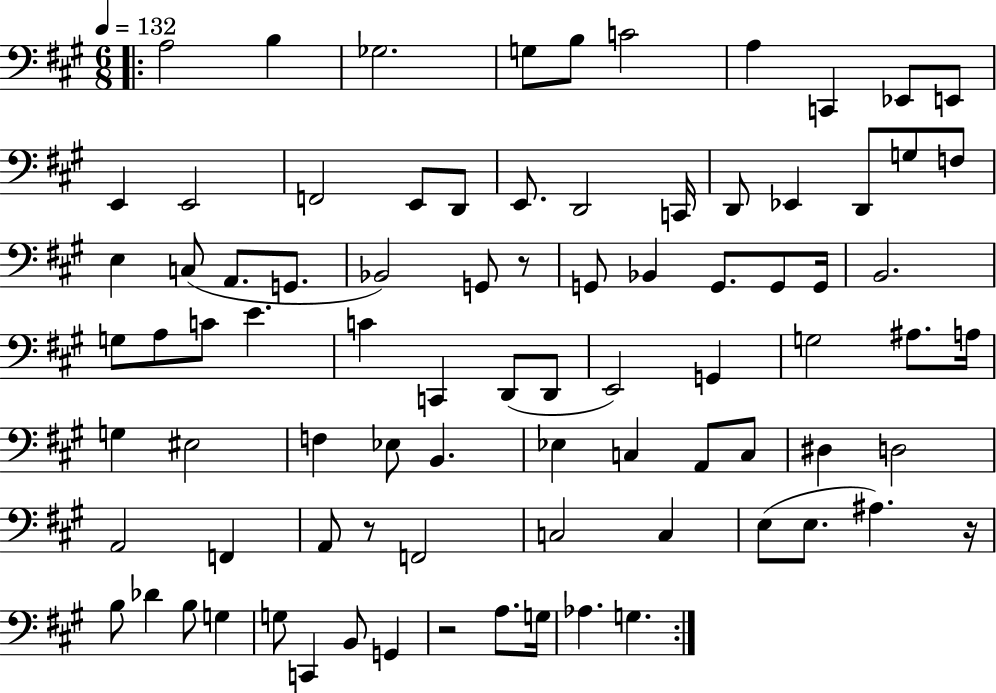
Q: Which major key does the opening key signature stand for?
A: A major